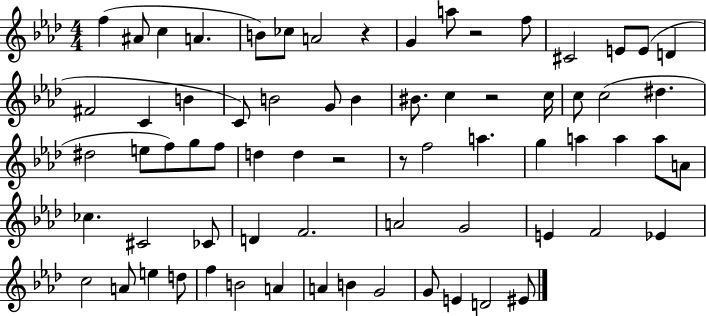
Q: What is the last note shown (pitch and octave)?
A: E#4